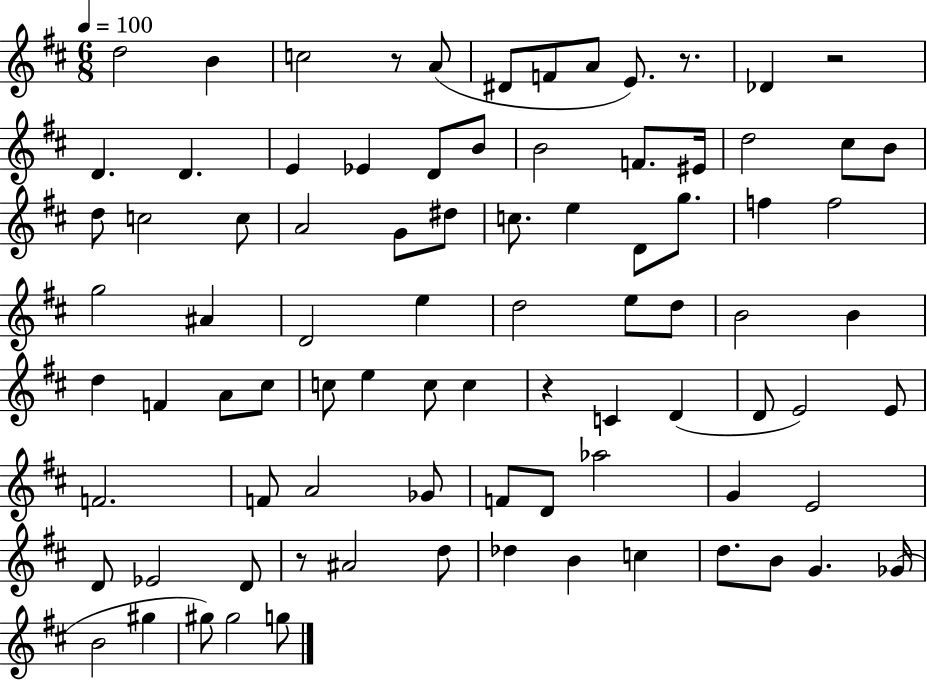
D5/h B4/q C5/h R/e A4/e D#4/e F4/e A4/e E4/e. R/e. Db4/q R/h D4/q. D4/q. E4/q Eb4/q D4/e B4/e B4/h F4/e. E#4/s D5/h C#5/e B4/e D5/e C5/h C5/e A4/h G4/e D#5/e C5/e. E5/q D4/e G5/e. F5/q F5/h G5/h A#4/q D4/h E5/q D5/h E5/e D5/e B4/h B4/q D5/q F4/q A4/e C#5/e C5/e E5/q C5/e C5/q R/q C4/q D4/q D4/e E4/h E4/e F4/h. F4/e A4/h Gb4/e F4/e D4/e Ab5/h G4/q E4/h D4/e Eb4/h D4/e R/e A#4/h D5/e Db5/q B4/q C5/q D5/e. B4/e G4/q. Gb4/s B4/h G#5/q G#5/e G#5/h G5/e